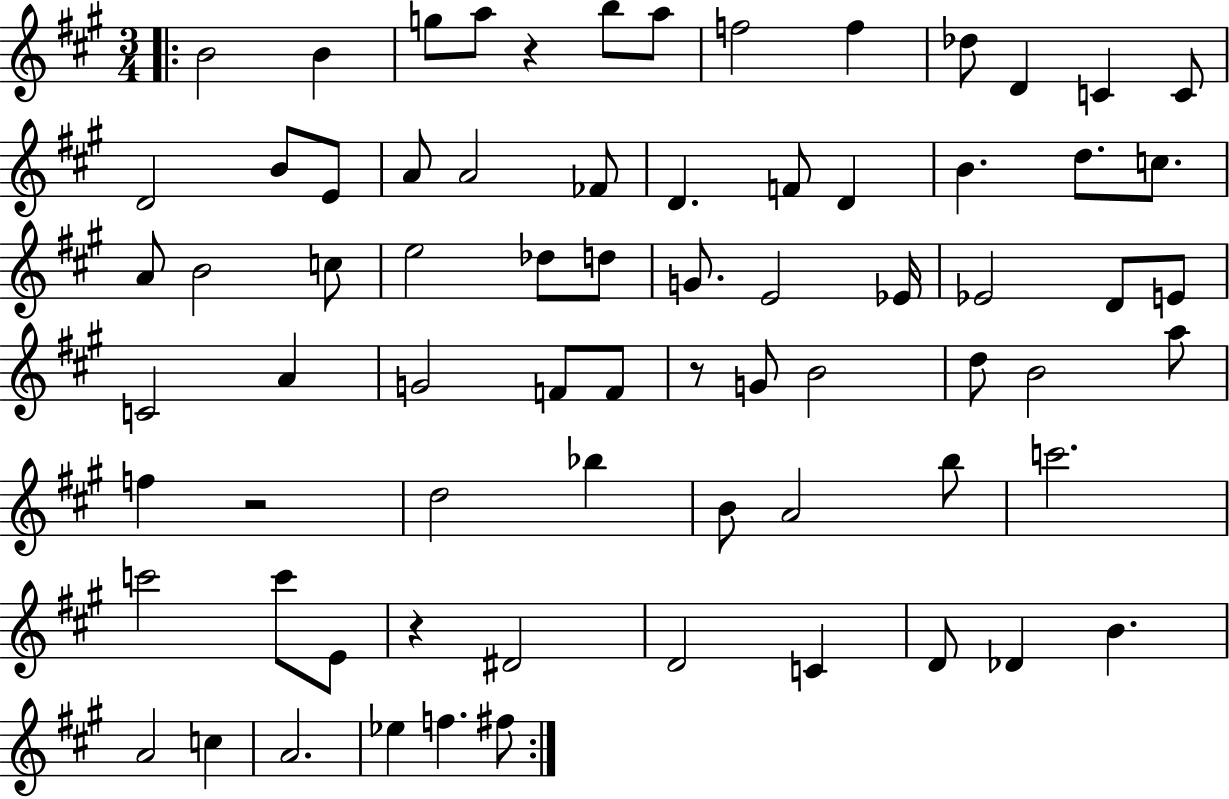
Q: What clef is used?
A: treble